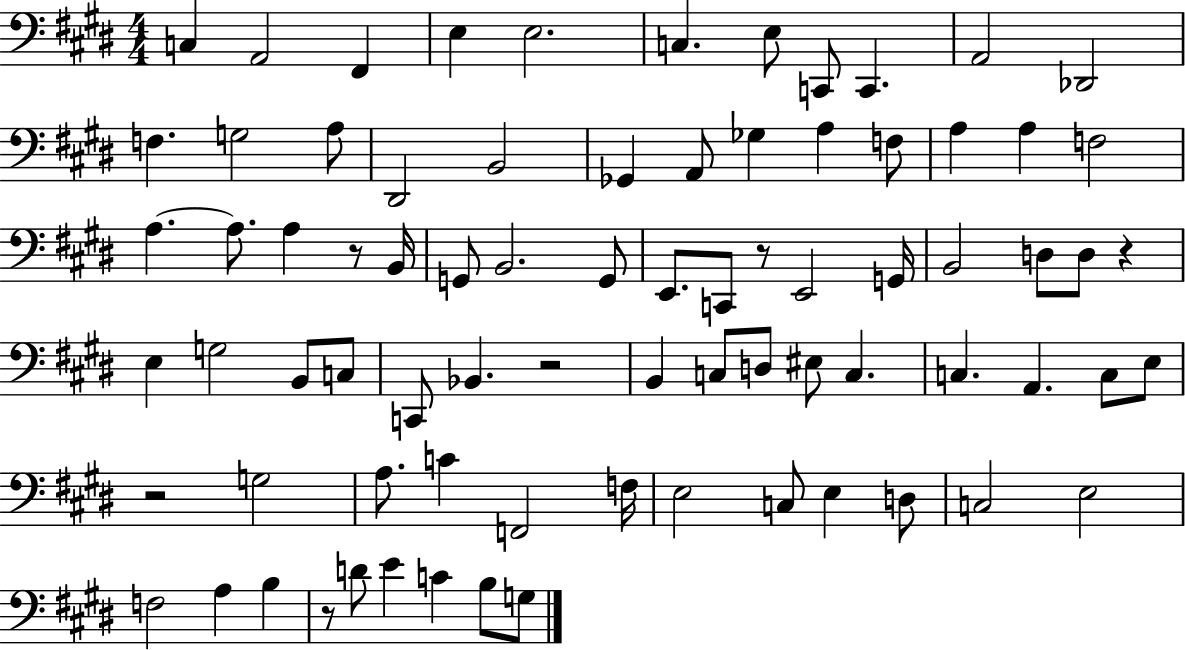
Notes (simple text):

C3/q A2/h F#2/q E3/q E3/h. C3/q. E3/e C2/e C2/q. A2/h Db2/h F3/q. G3/h A3/e D#2/h B2/h Gb2/q A2/e Gb3/q A3/q F3/e A3/q A3/q F3/h A3/q. A3/e. A3/q R/e B2/s G2/e B2/h. G2/e E2/e. C2/e R/e E2/h G2/s B2/h D3/e D3/e R/q E3/q G3/h B2/e C3/e C2/e Bb2/q. R/h B2/q C3/e D3/e E#3/e C3/q. C3/q. A2/q. C3/e E3/e R/h G3/h A3/e. C4/q F2/h F3/s E3/h C3/e E3/q D3/e C3/h E3/h F3/h A3/q B3/q R/e D4/e E4/q C4/q B3/e G3/e